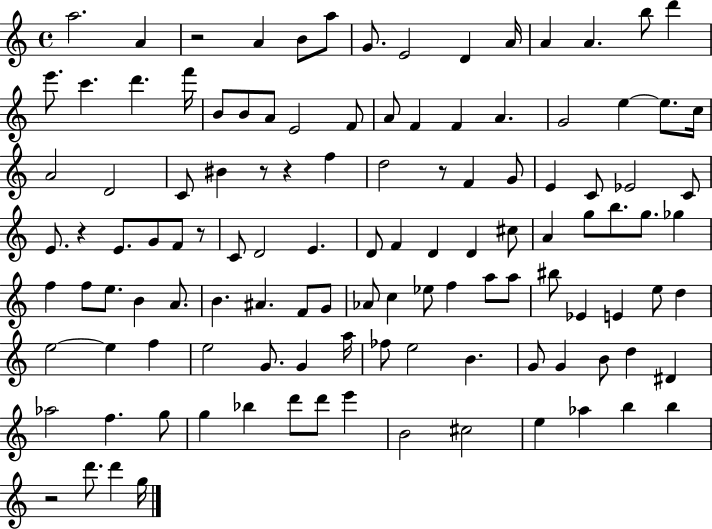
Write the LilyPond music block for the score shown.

{
  \clef treble
  \time 4/4
  \defaultTimeSignature
  \key c \major
  a''2. a'4 | r2 a'4 b'8 a''8 | g'8. e'2 d'4 a'16 | a'4 a'4. b''8 d'''4 | \break e'''8. c'''4. d'''4. f'''16 | b'8 b'8 a'8 e'2 f'8 | a'8 f'4 f'4 a'4. | g'2 e''4~ e''8. c''16 | \break a'2 d'2 | c'8 bis'4 r8 r4 f''4 | d''2 r8 f'4 g'8 | e'4 c'8 ees'2 c'8 | \break e'8. r4 e'8. g'8 f'8 r8 | c'8 d'2 e'4. | d'8 f'4 d'4 d'4 cis''8 | a'4 g''8 b''8. g''8. ges''4 | \break f''4 f''8 e''8. b'4 a'8. | b'4. ais'4. f'8 g'8 | aes'8 c''4 ees''8 f''4 a''8 a''8 | bis''8 ees'4 e'4 e''8 d''4 | \break e''2~ e''4 f''4 | e''2 g'8. g'4 a''16 | fes''8 e''2 b'4. | g'8 g'4 b'8 d''4 dis'4 | \break aes''2 f''4. g''8 | g''4 bes''4 d'''8 d'''8 e'''4 | b'2 cis''2 | e''4 aes''4 b''4 b''4 | \break r2 d'''8. d'''4 g''16 | \bar "|."
}